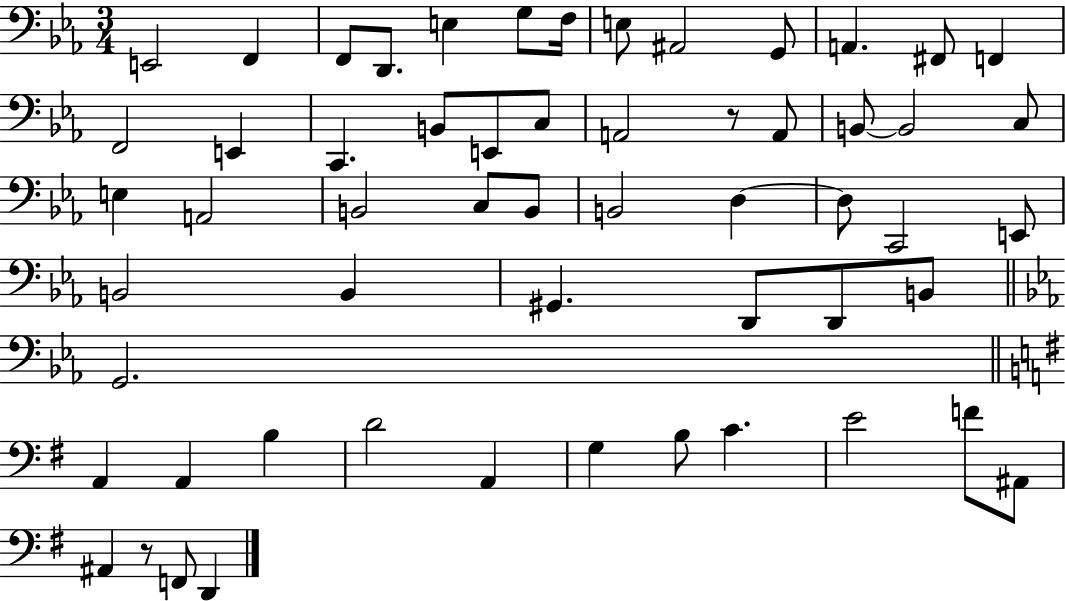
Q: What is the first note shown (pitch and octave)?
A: E2